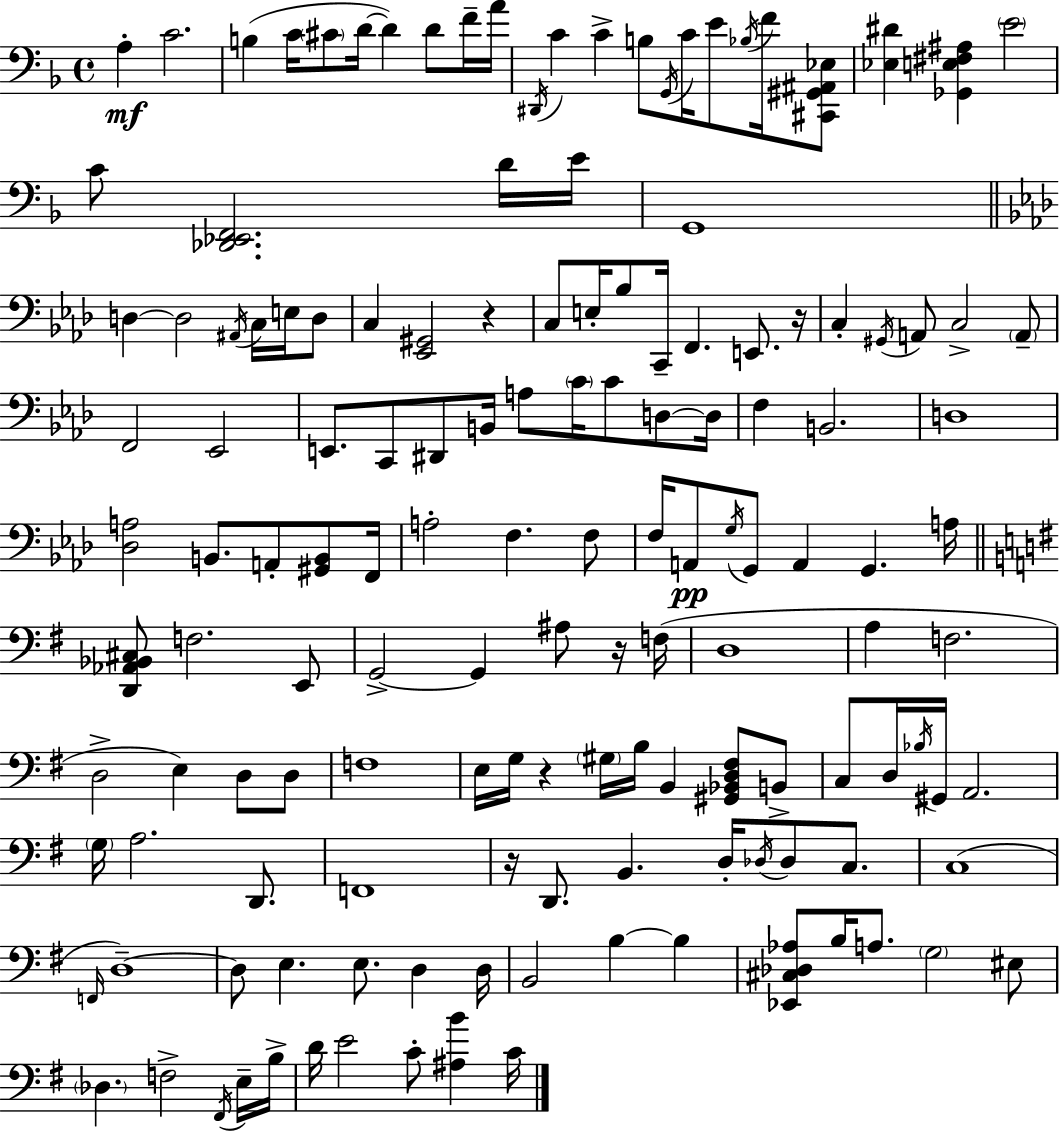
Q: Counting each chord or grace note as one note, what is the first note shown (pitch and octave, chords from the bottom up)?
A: A3